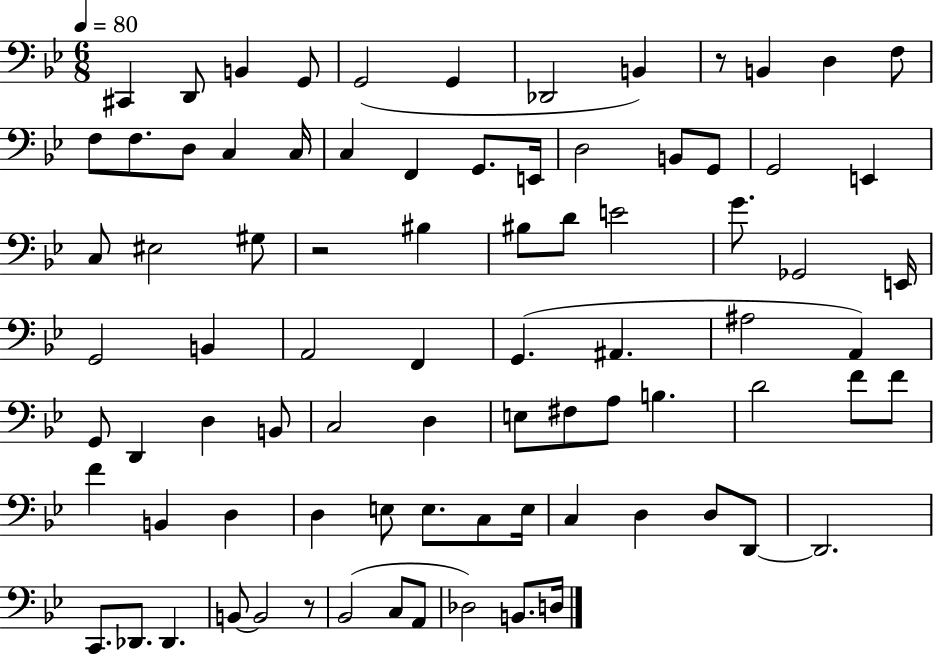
X:1
T:
M:6/8
L:1/8
Q:1/4=80
K:Bb clef=bass
^C,,2 D,, =B,,2 G,, | (G,,4 G,,2 | _D,,4 =B,,2) | z =B,,2 D,2 F, |
F, F,3/2 D, C,2 C,/2 | C,2 F,,2 G,,3/2 =E,,/2 | D,4 =B,, G,, | G,,4 =E,,2 |
C, ^E,4 ^G, | z4 ^B,2 | ^B, D =E4 | G3/2 _G,,4 =E,,/2 |
G,,4 =B,,2 | A,,4 F,,2 | (G,,3 ^A,,3 | ^A,4 =A,,2) |
G,, D,,2 D,2 =B,, | C,4 D,2 | =E, ^F, A, =B,3 | D4 F F |
F2 =B,,2 D,2 | D,2 =E, =E,3/2 C, =E,/2 | C,2 D,2 D, D,,- | D,,6 |
C,,3/2 _D,,3/2 _D,,3 | =B,,- =B,,4 z | (B,,4 C, A,, | _D,4) =B,,3/2 =D,/2 |]